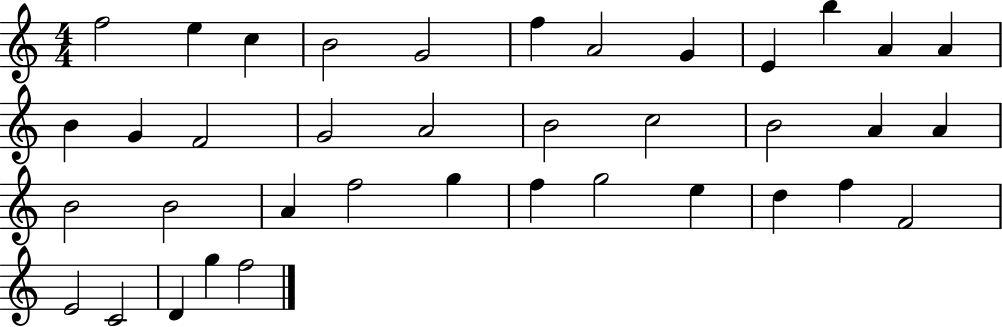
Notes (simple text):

F5/h E5/q C5/q B4/h G4/h F5/q A4/h G4/q E4/q B5/q A4/q A4/q B4/q G4/q F4/h G4/h A4/h B4/h C5/h B4/h A4/q A4/q B4/h B4/h A4/q F5/h G5/q F5/q G5/h E5/q D5/q F5/q F4/h E4/h C4/h D4/q G5/q F5/h